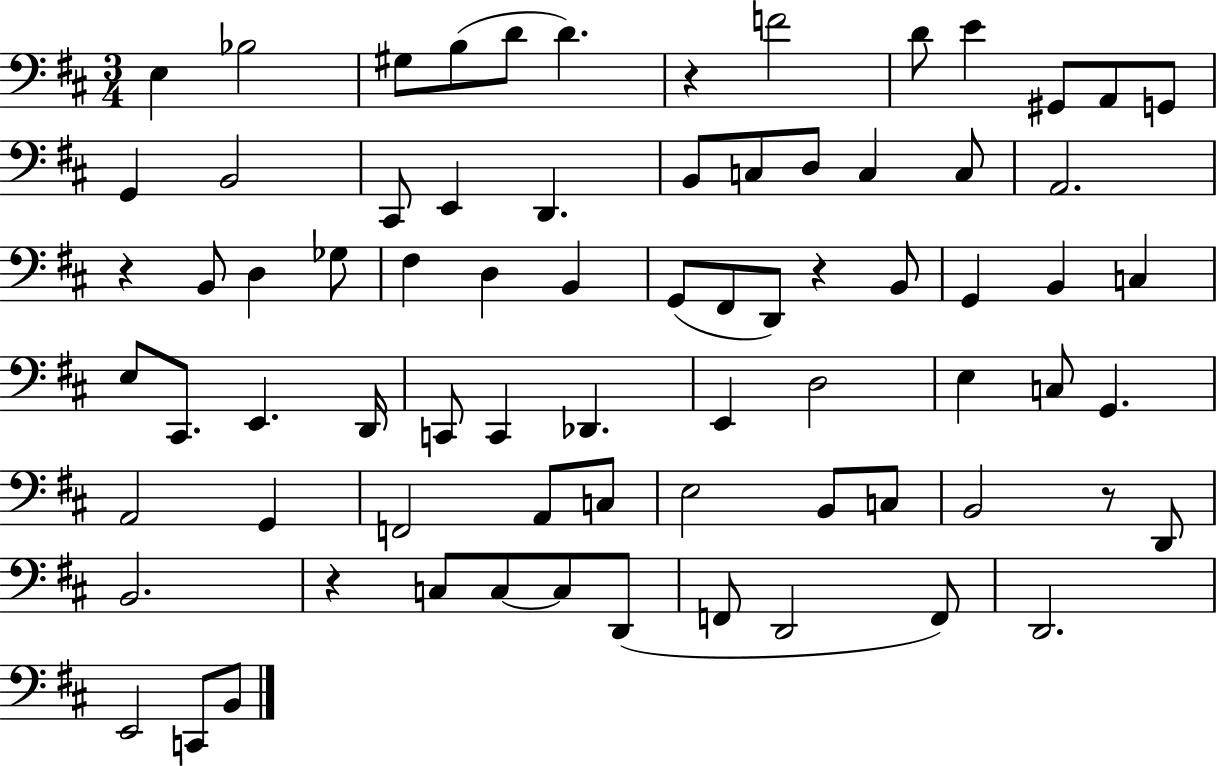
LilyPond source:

{
  \clef bass
  \numericTimeSignature
  \time 3/4
  \key d \major
  e4 bes2 | gis8 b8( d'8 d'4.) | r4 f'2 | d'8 e'4 gis,8 a,8 g,8 | \break g,4 b,2 | cis,8 e,4 d,4. | b,8 c8 d8 c4 c8 | a,2. | \break r4 b,8 d4 ges8 | fis4 d4 b,4 | g,8( fis,8 d,8) r4 b,8 | g,4 b,4 c4 | \break e8 cis,8. e,4. d,16 | c,8 c,4 des,4. | e,4 d2 | e4 c8 g,4. | \break a,2 g,4 | f,2 a,8 c8 | e2 b,8 c8 | b,2 r8 d,8 | \break b,2. | r4 c8 c8~ c8 d,8( | f,8 d,2 f,8) | d,2. | \break e,2 c,8 b,8 | \bar "|."
}